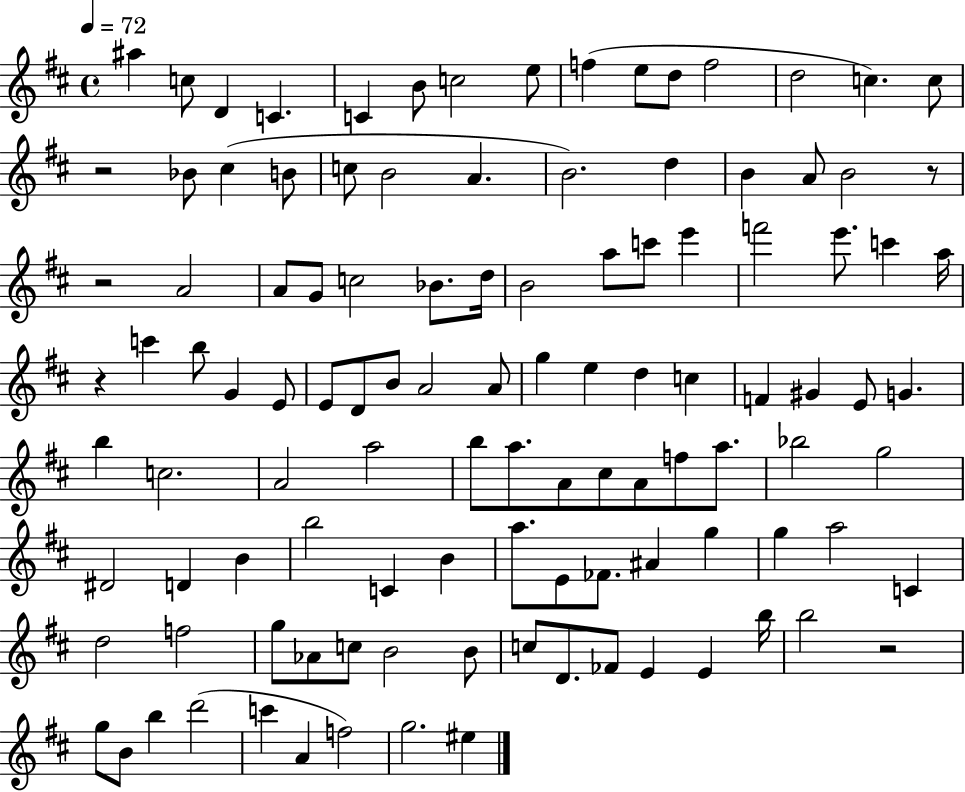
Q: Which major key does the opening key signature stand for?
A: D major